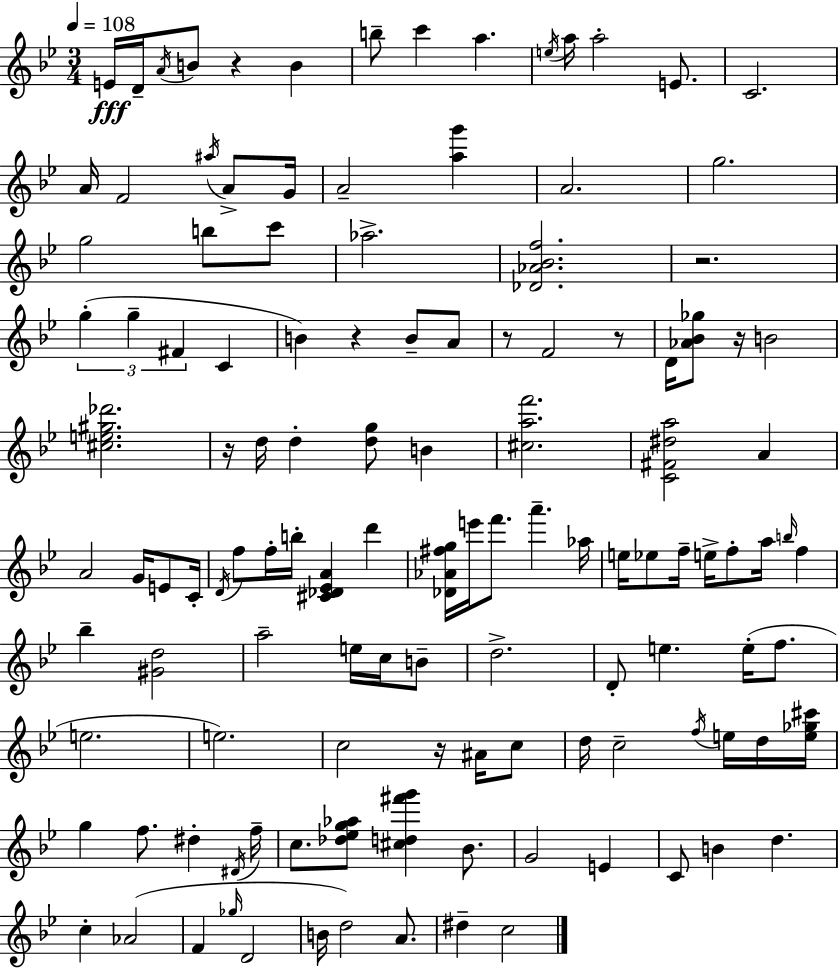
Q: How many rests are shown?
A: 8